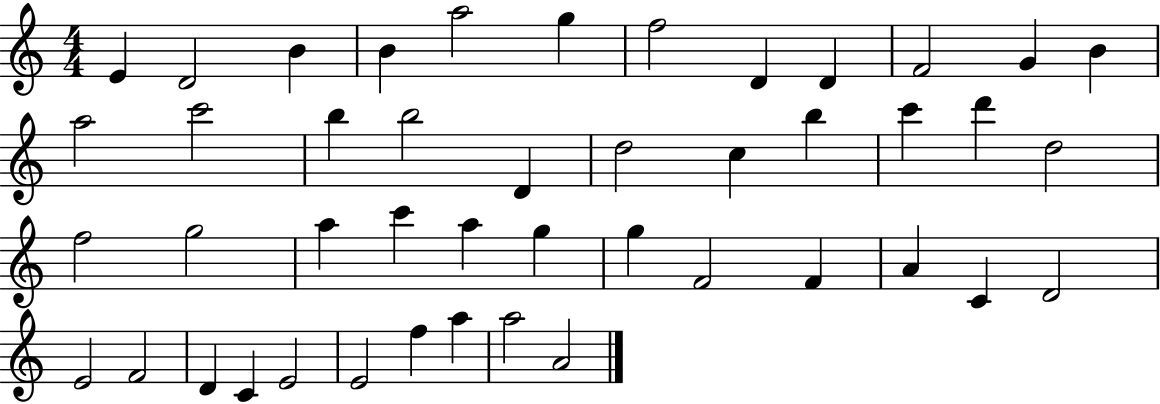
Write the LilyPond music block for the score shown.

{
  \clef treble
  \numericTimeSignature
  \time 4/4
  \key c \major
  e'4 d'2 b'4 | b'4 a''2 g''4 | f''2 d'4 d'4 | f'2 g'4 b'4 | \break a''2 c'''2 | b''4 b''2 d'4 | d''2 c''4 b''4 | c'''4 d'''4 d''2 | \break f''2 g''2 | a''4 c'''4 a''4 g''4 | g''4 f'2 f'4 | a'4 c'4 d'2 | \break e'2 f'2 | d'4 c'4 e'2 | e'2 f''4 a''4 | a''2 a'2 | \break \bar "|."
}